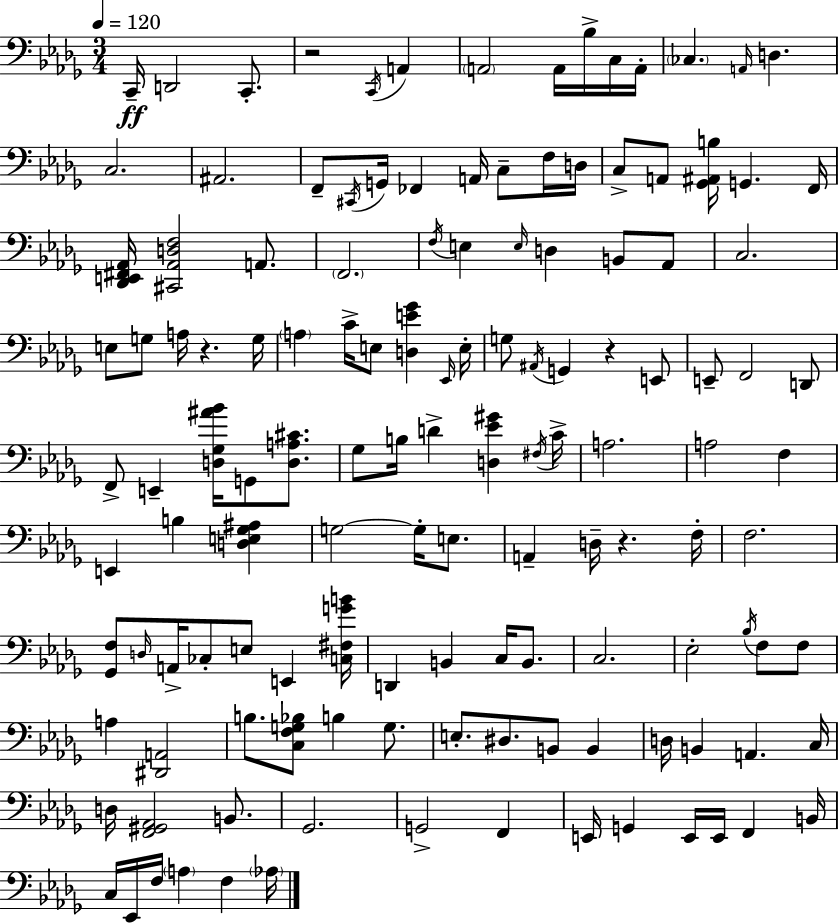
C2/s D2/h C2/e. R/h {C2/s} A2/q A2/h A2/s Bb3/s C3/s A2/s Cb3/q. {A2/s} D3/q. C3/h. A#2/h. F2/e {C#2/s} G2/s Fb2/q A2/s C3/e F3/s D3/s C3/e A2/e [Gb2,A#2,B3]/s G2/q. F2/s [Db2,E2,F#2,Ab2]/s [C#2,Ab2,D3,F3]/h A2/e. F2/h. {F3/s} E3/q {E3/s} D3/q B2/e Ab2/e C3/h. E3/e G3/e A3/s R/q. G3/s A3/q C4/s E3/e [D3,E4,Gb4]/q {Eb2/s} E3/s G3/e {A#2/s} G2/q R/q E2/e E2/e F2/h D2/e F2/e E2/q [D3,Gb3,A#4,Bb4]/s G2/e [D3,A3,C#4]/e. Gb3/e B3/s D4/q [D3,Eb4,G#4]/q {F#3/s} C4/s A3/h. A3/h F3/q E2/q B3/q [D3,E3,Gb3,A#3]/q G3/h G3/s E3/e. A2/q D3/s R/q. F3/s F3/h. [Gb2,F3]/e {D3/s} A2/s Cb3/e E3/e E2/q [C3,F#3,G4,B4]/s D2/q B2/q C3/s B2/e. C3/h. Eb3/h {Bb3/s} F3/e F3/e A3/q [D#2,A2]/h B3/e. [C3,F3,G3,Bb3]/e B3/q G3/e. E3/e. D#3/e. B2/e B2/q D3/s B2/q A2/q. C3/s D3/s [F2,G#2,Ab2]/h B2/e. Gb2/h. G2/h F2/q E2/s G2/q E2/s E2/s F2/q B2/s C3/s Eb2/s F3/s A3/q F3/q Ab3/s